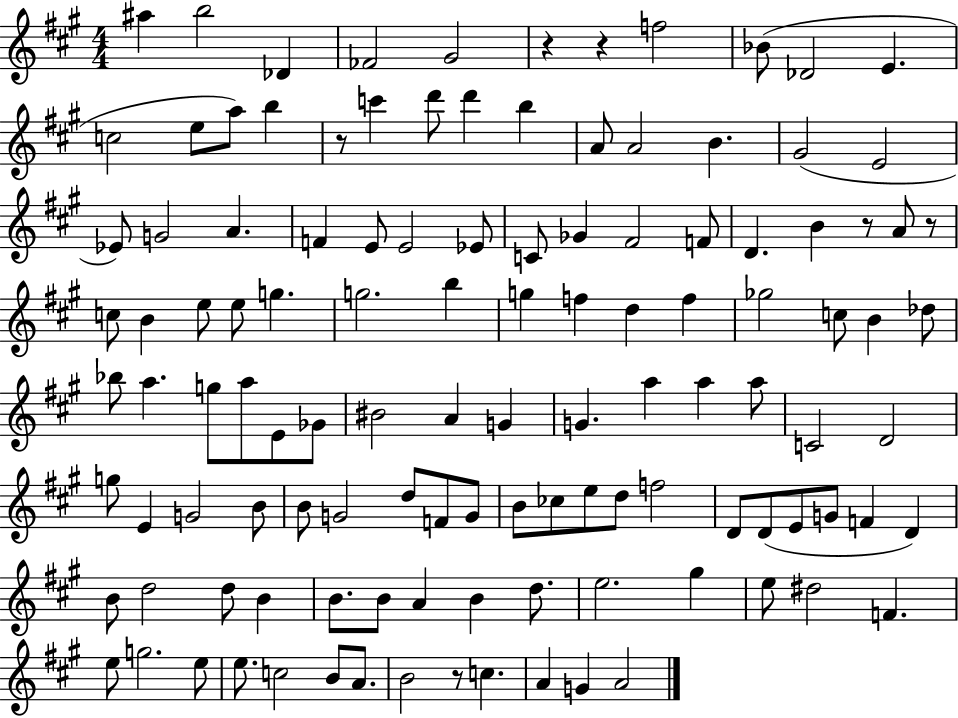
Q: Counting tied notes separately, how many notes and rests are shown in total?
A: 118